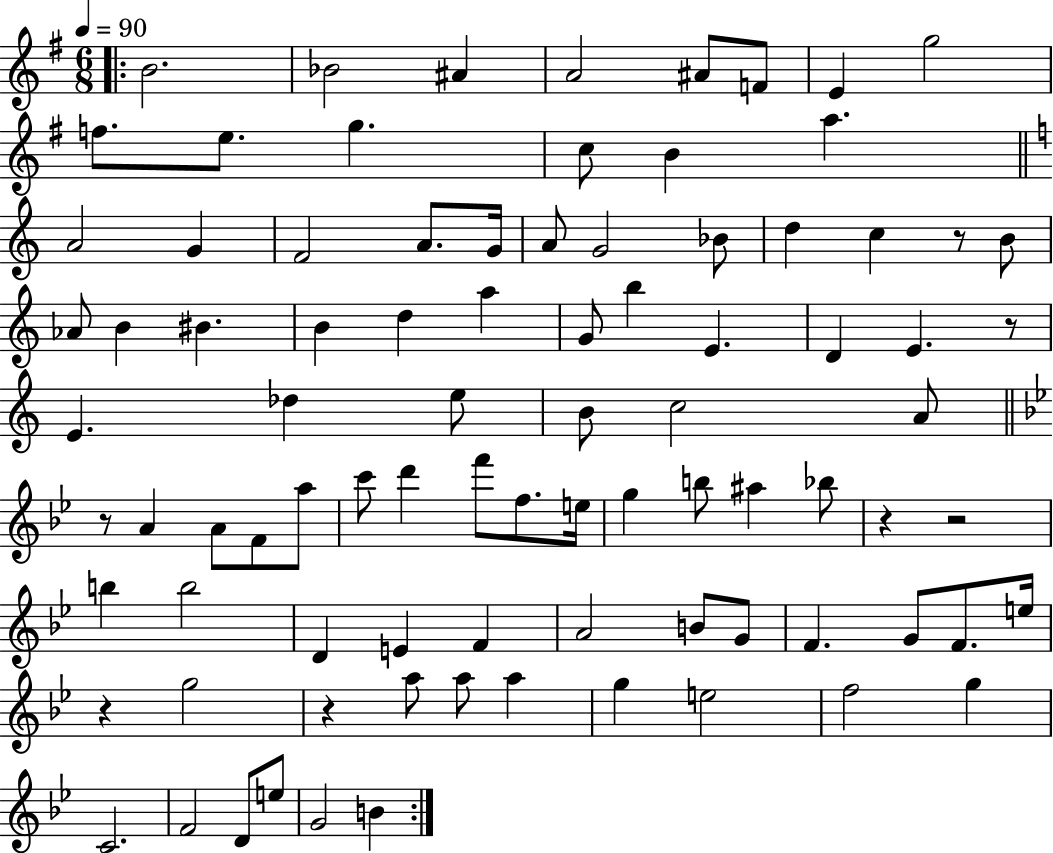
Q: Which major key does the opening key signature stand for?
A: G major